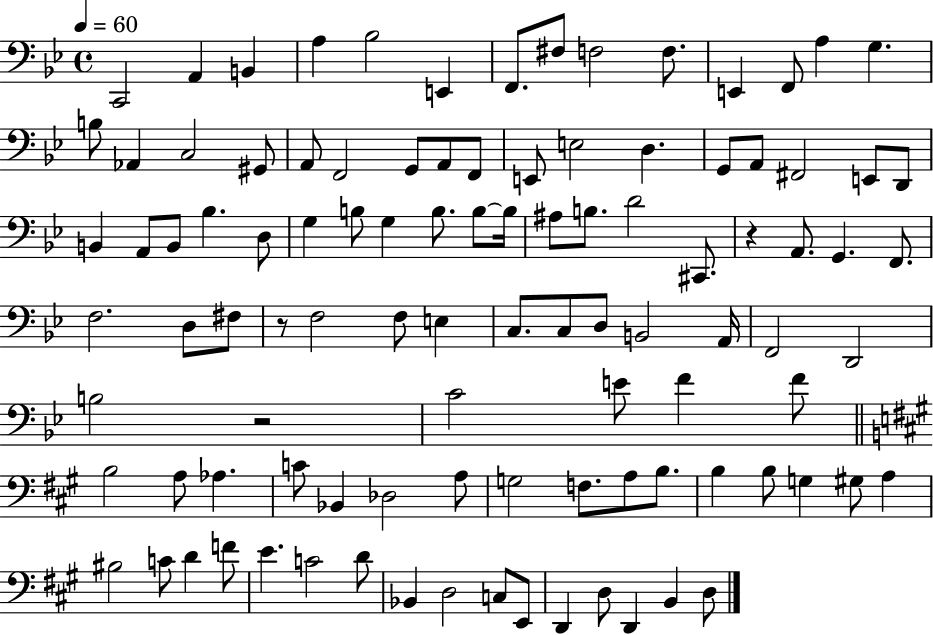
C2/h A2/q B2/q A3/q Bb3/h E2/q F2/e. F#3/e F3/h F3/e. E2/q F2/e A3/q G3/q. B3/e Ab2/q C3/h G#2/e A2/e F2/h G2/e A2/e F2/e E2/e E3/h D3/q. G2/e A2/e F#2/h E2/e D2/e B2/q A2/e B2/e Bb3/q. D3/e G3/q B3/e G3/q B3/e. B3/e B3/s A#3/e B3/e. D4/h C#2/e. R/q A2/e. G2/q. F2/e. F3/h. D3/e F#3/e R/e F3/h F3/e E3/q C3/e. C3/e D3/e B2/h A2/s F2/h D2/h B3/h R/h C4/h E4/e F4/q F4/e B3/h A3/e Ab3/q. C4/e Bb2/q Db3/h A3/e G3/h F3/e. A3/e B3/e. B3/q B3/e G3/q G#3/e A3/q B#3/h C4/e D4/q F4/e E4/q. C4/h D4/e Bb2/q D3/h C3/e E2/e D2/q D3/e D2/q B2/q D3/e